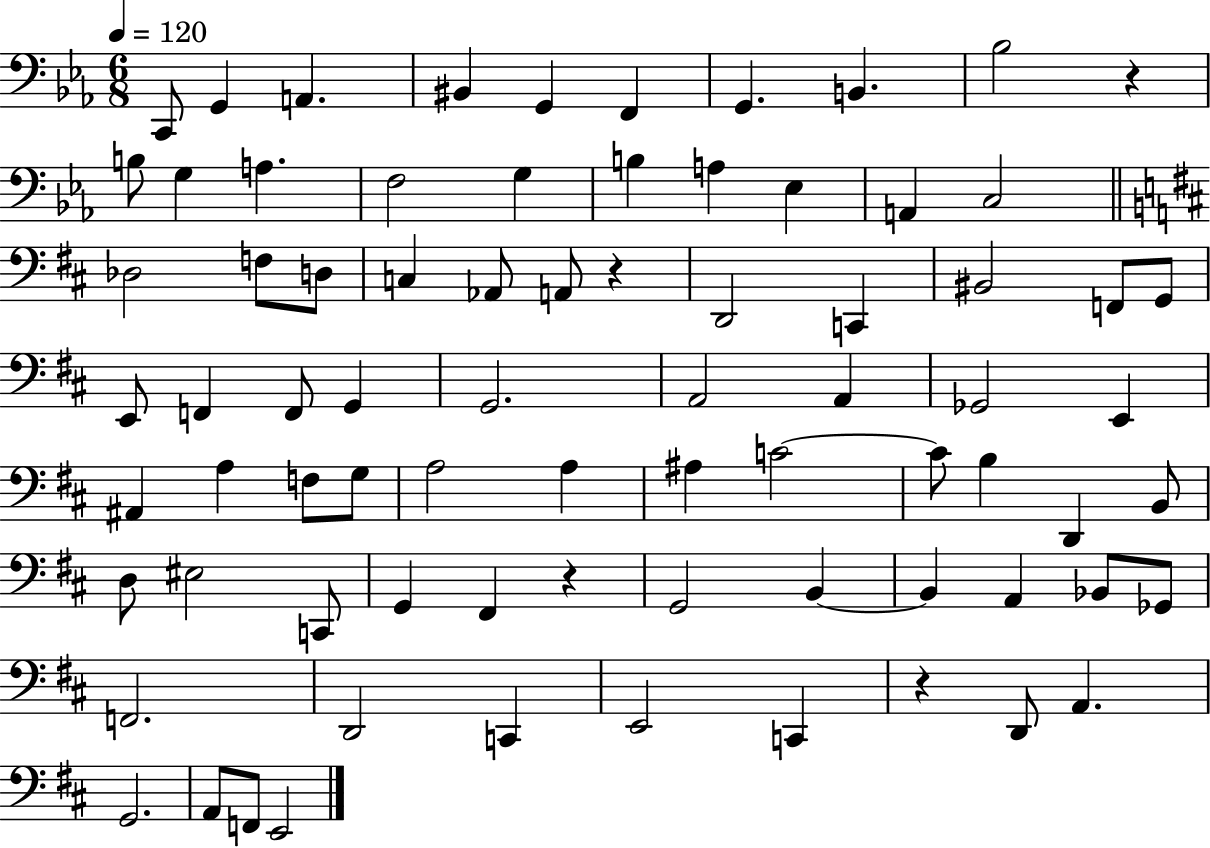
{
  \clef bass
  \numericTimeSignature
  \time 6/8
  \key ees \major
  \tempo 4 = 120
  c,8 g,4 a,4. | bis,4 g,4 f,4 | g,4. b,4. | bes2 r4 | \break b8 g4 a4. | f2 g4 | b4 a4 ees4 | a,4 c2 | \break \bar "||" \break \key d \major des2 f8 d8 | c4 aes,8 a,8 r4 | d,2 c,4 | bis,2 f,8 g,8 | \break e,8 f,4 f,8 g,4 | g,2. | a,2 a,4 | ges,2 e,4 | \break ais,4 a4 f8 g8 | a2 a4 | ais4 c'2~ | c'8 b4 d,4 b,8 | \break d8 eis2 c,8 | g,4 fis,4 r4 | g,2 b,4~ | b,4 a,4 bes,8 ges,8 | \break f,2. | d,2 c,4 | e,2 c,4 | r4 d,8 a,4. | \break g,2. | a,8 f,8 e,2 | \bar "|."
}